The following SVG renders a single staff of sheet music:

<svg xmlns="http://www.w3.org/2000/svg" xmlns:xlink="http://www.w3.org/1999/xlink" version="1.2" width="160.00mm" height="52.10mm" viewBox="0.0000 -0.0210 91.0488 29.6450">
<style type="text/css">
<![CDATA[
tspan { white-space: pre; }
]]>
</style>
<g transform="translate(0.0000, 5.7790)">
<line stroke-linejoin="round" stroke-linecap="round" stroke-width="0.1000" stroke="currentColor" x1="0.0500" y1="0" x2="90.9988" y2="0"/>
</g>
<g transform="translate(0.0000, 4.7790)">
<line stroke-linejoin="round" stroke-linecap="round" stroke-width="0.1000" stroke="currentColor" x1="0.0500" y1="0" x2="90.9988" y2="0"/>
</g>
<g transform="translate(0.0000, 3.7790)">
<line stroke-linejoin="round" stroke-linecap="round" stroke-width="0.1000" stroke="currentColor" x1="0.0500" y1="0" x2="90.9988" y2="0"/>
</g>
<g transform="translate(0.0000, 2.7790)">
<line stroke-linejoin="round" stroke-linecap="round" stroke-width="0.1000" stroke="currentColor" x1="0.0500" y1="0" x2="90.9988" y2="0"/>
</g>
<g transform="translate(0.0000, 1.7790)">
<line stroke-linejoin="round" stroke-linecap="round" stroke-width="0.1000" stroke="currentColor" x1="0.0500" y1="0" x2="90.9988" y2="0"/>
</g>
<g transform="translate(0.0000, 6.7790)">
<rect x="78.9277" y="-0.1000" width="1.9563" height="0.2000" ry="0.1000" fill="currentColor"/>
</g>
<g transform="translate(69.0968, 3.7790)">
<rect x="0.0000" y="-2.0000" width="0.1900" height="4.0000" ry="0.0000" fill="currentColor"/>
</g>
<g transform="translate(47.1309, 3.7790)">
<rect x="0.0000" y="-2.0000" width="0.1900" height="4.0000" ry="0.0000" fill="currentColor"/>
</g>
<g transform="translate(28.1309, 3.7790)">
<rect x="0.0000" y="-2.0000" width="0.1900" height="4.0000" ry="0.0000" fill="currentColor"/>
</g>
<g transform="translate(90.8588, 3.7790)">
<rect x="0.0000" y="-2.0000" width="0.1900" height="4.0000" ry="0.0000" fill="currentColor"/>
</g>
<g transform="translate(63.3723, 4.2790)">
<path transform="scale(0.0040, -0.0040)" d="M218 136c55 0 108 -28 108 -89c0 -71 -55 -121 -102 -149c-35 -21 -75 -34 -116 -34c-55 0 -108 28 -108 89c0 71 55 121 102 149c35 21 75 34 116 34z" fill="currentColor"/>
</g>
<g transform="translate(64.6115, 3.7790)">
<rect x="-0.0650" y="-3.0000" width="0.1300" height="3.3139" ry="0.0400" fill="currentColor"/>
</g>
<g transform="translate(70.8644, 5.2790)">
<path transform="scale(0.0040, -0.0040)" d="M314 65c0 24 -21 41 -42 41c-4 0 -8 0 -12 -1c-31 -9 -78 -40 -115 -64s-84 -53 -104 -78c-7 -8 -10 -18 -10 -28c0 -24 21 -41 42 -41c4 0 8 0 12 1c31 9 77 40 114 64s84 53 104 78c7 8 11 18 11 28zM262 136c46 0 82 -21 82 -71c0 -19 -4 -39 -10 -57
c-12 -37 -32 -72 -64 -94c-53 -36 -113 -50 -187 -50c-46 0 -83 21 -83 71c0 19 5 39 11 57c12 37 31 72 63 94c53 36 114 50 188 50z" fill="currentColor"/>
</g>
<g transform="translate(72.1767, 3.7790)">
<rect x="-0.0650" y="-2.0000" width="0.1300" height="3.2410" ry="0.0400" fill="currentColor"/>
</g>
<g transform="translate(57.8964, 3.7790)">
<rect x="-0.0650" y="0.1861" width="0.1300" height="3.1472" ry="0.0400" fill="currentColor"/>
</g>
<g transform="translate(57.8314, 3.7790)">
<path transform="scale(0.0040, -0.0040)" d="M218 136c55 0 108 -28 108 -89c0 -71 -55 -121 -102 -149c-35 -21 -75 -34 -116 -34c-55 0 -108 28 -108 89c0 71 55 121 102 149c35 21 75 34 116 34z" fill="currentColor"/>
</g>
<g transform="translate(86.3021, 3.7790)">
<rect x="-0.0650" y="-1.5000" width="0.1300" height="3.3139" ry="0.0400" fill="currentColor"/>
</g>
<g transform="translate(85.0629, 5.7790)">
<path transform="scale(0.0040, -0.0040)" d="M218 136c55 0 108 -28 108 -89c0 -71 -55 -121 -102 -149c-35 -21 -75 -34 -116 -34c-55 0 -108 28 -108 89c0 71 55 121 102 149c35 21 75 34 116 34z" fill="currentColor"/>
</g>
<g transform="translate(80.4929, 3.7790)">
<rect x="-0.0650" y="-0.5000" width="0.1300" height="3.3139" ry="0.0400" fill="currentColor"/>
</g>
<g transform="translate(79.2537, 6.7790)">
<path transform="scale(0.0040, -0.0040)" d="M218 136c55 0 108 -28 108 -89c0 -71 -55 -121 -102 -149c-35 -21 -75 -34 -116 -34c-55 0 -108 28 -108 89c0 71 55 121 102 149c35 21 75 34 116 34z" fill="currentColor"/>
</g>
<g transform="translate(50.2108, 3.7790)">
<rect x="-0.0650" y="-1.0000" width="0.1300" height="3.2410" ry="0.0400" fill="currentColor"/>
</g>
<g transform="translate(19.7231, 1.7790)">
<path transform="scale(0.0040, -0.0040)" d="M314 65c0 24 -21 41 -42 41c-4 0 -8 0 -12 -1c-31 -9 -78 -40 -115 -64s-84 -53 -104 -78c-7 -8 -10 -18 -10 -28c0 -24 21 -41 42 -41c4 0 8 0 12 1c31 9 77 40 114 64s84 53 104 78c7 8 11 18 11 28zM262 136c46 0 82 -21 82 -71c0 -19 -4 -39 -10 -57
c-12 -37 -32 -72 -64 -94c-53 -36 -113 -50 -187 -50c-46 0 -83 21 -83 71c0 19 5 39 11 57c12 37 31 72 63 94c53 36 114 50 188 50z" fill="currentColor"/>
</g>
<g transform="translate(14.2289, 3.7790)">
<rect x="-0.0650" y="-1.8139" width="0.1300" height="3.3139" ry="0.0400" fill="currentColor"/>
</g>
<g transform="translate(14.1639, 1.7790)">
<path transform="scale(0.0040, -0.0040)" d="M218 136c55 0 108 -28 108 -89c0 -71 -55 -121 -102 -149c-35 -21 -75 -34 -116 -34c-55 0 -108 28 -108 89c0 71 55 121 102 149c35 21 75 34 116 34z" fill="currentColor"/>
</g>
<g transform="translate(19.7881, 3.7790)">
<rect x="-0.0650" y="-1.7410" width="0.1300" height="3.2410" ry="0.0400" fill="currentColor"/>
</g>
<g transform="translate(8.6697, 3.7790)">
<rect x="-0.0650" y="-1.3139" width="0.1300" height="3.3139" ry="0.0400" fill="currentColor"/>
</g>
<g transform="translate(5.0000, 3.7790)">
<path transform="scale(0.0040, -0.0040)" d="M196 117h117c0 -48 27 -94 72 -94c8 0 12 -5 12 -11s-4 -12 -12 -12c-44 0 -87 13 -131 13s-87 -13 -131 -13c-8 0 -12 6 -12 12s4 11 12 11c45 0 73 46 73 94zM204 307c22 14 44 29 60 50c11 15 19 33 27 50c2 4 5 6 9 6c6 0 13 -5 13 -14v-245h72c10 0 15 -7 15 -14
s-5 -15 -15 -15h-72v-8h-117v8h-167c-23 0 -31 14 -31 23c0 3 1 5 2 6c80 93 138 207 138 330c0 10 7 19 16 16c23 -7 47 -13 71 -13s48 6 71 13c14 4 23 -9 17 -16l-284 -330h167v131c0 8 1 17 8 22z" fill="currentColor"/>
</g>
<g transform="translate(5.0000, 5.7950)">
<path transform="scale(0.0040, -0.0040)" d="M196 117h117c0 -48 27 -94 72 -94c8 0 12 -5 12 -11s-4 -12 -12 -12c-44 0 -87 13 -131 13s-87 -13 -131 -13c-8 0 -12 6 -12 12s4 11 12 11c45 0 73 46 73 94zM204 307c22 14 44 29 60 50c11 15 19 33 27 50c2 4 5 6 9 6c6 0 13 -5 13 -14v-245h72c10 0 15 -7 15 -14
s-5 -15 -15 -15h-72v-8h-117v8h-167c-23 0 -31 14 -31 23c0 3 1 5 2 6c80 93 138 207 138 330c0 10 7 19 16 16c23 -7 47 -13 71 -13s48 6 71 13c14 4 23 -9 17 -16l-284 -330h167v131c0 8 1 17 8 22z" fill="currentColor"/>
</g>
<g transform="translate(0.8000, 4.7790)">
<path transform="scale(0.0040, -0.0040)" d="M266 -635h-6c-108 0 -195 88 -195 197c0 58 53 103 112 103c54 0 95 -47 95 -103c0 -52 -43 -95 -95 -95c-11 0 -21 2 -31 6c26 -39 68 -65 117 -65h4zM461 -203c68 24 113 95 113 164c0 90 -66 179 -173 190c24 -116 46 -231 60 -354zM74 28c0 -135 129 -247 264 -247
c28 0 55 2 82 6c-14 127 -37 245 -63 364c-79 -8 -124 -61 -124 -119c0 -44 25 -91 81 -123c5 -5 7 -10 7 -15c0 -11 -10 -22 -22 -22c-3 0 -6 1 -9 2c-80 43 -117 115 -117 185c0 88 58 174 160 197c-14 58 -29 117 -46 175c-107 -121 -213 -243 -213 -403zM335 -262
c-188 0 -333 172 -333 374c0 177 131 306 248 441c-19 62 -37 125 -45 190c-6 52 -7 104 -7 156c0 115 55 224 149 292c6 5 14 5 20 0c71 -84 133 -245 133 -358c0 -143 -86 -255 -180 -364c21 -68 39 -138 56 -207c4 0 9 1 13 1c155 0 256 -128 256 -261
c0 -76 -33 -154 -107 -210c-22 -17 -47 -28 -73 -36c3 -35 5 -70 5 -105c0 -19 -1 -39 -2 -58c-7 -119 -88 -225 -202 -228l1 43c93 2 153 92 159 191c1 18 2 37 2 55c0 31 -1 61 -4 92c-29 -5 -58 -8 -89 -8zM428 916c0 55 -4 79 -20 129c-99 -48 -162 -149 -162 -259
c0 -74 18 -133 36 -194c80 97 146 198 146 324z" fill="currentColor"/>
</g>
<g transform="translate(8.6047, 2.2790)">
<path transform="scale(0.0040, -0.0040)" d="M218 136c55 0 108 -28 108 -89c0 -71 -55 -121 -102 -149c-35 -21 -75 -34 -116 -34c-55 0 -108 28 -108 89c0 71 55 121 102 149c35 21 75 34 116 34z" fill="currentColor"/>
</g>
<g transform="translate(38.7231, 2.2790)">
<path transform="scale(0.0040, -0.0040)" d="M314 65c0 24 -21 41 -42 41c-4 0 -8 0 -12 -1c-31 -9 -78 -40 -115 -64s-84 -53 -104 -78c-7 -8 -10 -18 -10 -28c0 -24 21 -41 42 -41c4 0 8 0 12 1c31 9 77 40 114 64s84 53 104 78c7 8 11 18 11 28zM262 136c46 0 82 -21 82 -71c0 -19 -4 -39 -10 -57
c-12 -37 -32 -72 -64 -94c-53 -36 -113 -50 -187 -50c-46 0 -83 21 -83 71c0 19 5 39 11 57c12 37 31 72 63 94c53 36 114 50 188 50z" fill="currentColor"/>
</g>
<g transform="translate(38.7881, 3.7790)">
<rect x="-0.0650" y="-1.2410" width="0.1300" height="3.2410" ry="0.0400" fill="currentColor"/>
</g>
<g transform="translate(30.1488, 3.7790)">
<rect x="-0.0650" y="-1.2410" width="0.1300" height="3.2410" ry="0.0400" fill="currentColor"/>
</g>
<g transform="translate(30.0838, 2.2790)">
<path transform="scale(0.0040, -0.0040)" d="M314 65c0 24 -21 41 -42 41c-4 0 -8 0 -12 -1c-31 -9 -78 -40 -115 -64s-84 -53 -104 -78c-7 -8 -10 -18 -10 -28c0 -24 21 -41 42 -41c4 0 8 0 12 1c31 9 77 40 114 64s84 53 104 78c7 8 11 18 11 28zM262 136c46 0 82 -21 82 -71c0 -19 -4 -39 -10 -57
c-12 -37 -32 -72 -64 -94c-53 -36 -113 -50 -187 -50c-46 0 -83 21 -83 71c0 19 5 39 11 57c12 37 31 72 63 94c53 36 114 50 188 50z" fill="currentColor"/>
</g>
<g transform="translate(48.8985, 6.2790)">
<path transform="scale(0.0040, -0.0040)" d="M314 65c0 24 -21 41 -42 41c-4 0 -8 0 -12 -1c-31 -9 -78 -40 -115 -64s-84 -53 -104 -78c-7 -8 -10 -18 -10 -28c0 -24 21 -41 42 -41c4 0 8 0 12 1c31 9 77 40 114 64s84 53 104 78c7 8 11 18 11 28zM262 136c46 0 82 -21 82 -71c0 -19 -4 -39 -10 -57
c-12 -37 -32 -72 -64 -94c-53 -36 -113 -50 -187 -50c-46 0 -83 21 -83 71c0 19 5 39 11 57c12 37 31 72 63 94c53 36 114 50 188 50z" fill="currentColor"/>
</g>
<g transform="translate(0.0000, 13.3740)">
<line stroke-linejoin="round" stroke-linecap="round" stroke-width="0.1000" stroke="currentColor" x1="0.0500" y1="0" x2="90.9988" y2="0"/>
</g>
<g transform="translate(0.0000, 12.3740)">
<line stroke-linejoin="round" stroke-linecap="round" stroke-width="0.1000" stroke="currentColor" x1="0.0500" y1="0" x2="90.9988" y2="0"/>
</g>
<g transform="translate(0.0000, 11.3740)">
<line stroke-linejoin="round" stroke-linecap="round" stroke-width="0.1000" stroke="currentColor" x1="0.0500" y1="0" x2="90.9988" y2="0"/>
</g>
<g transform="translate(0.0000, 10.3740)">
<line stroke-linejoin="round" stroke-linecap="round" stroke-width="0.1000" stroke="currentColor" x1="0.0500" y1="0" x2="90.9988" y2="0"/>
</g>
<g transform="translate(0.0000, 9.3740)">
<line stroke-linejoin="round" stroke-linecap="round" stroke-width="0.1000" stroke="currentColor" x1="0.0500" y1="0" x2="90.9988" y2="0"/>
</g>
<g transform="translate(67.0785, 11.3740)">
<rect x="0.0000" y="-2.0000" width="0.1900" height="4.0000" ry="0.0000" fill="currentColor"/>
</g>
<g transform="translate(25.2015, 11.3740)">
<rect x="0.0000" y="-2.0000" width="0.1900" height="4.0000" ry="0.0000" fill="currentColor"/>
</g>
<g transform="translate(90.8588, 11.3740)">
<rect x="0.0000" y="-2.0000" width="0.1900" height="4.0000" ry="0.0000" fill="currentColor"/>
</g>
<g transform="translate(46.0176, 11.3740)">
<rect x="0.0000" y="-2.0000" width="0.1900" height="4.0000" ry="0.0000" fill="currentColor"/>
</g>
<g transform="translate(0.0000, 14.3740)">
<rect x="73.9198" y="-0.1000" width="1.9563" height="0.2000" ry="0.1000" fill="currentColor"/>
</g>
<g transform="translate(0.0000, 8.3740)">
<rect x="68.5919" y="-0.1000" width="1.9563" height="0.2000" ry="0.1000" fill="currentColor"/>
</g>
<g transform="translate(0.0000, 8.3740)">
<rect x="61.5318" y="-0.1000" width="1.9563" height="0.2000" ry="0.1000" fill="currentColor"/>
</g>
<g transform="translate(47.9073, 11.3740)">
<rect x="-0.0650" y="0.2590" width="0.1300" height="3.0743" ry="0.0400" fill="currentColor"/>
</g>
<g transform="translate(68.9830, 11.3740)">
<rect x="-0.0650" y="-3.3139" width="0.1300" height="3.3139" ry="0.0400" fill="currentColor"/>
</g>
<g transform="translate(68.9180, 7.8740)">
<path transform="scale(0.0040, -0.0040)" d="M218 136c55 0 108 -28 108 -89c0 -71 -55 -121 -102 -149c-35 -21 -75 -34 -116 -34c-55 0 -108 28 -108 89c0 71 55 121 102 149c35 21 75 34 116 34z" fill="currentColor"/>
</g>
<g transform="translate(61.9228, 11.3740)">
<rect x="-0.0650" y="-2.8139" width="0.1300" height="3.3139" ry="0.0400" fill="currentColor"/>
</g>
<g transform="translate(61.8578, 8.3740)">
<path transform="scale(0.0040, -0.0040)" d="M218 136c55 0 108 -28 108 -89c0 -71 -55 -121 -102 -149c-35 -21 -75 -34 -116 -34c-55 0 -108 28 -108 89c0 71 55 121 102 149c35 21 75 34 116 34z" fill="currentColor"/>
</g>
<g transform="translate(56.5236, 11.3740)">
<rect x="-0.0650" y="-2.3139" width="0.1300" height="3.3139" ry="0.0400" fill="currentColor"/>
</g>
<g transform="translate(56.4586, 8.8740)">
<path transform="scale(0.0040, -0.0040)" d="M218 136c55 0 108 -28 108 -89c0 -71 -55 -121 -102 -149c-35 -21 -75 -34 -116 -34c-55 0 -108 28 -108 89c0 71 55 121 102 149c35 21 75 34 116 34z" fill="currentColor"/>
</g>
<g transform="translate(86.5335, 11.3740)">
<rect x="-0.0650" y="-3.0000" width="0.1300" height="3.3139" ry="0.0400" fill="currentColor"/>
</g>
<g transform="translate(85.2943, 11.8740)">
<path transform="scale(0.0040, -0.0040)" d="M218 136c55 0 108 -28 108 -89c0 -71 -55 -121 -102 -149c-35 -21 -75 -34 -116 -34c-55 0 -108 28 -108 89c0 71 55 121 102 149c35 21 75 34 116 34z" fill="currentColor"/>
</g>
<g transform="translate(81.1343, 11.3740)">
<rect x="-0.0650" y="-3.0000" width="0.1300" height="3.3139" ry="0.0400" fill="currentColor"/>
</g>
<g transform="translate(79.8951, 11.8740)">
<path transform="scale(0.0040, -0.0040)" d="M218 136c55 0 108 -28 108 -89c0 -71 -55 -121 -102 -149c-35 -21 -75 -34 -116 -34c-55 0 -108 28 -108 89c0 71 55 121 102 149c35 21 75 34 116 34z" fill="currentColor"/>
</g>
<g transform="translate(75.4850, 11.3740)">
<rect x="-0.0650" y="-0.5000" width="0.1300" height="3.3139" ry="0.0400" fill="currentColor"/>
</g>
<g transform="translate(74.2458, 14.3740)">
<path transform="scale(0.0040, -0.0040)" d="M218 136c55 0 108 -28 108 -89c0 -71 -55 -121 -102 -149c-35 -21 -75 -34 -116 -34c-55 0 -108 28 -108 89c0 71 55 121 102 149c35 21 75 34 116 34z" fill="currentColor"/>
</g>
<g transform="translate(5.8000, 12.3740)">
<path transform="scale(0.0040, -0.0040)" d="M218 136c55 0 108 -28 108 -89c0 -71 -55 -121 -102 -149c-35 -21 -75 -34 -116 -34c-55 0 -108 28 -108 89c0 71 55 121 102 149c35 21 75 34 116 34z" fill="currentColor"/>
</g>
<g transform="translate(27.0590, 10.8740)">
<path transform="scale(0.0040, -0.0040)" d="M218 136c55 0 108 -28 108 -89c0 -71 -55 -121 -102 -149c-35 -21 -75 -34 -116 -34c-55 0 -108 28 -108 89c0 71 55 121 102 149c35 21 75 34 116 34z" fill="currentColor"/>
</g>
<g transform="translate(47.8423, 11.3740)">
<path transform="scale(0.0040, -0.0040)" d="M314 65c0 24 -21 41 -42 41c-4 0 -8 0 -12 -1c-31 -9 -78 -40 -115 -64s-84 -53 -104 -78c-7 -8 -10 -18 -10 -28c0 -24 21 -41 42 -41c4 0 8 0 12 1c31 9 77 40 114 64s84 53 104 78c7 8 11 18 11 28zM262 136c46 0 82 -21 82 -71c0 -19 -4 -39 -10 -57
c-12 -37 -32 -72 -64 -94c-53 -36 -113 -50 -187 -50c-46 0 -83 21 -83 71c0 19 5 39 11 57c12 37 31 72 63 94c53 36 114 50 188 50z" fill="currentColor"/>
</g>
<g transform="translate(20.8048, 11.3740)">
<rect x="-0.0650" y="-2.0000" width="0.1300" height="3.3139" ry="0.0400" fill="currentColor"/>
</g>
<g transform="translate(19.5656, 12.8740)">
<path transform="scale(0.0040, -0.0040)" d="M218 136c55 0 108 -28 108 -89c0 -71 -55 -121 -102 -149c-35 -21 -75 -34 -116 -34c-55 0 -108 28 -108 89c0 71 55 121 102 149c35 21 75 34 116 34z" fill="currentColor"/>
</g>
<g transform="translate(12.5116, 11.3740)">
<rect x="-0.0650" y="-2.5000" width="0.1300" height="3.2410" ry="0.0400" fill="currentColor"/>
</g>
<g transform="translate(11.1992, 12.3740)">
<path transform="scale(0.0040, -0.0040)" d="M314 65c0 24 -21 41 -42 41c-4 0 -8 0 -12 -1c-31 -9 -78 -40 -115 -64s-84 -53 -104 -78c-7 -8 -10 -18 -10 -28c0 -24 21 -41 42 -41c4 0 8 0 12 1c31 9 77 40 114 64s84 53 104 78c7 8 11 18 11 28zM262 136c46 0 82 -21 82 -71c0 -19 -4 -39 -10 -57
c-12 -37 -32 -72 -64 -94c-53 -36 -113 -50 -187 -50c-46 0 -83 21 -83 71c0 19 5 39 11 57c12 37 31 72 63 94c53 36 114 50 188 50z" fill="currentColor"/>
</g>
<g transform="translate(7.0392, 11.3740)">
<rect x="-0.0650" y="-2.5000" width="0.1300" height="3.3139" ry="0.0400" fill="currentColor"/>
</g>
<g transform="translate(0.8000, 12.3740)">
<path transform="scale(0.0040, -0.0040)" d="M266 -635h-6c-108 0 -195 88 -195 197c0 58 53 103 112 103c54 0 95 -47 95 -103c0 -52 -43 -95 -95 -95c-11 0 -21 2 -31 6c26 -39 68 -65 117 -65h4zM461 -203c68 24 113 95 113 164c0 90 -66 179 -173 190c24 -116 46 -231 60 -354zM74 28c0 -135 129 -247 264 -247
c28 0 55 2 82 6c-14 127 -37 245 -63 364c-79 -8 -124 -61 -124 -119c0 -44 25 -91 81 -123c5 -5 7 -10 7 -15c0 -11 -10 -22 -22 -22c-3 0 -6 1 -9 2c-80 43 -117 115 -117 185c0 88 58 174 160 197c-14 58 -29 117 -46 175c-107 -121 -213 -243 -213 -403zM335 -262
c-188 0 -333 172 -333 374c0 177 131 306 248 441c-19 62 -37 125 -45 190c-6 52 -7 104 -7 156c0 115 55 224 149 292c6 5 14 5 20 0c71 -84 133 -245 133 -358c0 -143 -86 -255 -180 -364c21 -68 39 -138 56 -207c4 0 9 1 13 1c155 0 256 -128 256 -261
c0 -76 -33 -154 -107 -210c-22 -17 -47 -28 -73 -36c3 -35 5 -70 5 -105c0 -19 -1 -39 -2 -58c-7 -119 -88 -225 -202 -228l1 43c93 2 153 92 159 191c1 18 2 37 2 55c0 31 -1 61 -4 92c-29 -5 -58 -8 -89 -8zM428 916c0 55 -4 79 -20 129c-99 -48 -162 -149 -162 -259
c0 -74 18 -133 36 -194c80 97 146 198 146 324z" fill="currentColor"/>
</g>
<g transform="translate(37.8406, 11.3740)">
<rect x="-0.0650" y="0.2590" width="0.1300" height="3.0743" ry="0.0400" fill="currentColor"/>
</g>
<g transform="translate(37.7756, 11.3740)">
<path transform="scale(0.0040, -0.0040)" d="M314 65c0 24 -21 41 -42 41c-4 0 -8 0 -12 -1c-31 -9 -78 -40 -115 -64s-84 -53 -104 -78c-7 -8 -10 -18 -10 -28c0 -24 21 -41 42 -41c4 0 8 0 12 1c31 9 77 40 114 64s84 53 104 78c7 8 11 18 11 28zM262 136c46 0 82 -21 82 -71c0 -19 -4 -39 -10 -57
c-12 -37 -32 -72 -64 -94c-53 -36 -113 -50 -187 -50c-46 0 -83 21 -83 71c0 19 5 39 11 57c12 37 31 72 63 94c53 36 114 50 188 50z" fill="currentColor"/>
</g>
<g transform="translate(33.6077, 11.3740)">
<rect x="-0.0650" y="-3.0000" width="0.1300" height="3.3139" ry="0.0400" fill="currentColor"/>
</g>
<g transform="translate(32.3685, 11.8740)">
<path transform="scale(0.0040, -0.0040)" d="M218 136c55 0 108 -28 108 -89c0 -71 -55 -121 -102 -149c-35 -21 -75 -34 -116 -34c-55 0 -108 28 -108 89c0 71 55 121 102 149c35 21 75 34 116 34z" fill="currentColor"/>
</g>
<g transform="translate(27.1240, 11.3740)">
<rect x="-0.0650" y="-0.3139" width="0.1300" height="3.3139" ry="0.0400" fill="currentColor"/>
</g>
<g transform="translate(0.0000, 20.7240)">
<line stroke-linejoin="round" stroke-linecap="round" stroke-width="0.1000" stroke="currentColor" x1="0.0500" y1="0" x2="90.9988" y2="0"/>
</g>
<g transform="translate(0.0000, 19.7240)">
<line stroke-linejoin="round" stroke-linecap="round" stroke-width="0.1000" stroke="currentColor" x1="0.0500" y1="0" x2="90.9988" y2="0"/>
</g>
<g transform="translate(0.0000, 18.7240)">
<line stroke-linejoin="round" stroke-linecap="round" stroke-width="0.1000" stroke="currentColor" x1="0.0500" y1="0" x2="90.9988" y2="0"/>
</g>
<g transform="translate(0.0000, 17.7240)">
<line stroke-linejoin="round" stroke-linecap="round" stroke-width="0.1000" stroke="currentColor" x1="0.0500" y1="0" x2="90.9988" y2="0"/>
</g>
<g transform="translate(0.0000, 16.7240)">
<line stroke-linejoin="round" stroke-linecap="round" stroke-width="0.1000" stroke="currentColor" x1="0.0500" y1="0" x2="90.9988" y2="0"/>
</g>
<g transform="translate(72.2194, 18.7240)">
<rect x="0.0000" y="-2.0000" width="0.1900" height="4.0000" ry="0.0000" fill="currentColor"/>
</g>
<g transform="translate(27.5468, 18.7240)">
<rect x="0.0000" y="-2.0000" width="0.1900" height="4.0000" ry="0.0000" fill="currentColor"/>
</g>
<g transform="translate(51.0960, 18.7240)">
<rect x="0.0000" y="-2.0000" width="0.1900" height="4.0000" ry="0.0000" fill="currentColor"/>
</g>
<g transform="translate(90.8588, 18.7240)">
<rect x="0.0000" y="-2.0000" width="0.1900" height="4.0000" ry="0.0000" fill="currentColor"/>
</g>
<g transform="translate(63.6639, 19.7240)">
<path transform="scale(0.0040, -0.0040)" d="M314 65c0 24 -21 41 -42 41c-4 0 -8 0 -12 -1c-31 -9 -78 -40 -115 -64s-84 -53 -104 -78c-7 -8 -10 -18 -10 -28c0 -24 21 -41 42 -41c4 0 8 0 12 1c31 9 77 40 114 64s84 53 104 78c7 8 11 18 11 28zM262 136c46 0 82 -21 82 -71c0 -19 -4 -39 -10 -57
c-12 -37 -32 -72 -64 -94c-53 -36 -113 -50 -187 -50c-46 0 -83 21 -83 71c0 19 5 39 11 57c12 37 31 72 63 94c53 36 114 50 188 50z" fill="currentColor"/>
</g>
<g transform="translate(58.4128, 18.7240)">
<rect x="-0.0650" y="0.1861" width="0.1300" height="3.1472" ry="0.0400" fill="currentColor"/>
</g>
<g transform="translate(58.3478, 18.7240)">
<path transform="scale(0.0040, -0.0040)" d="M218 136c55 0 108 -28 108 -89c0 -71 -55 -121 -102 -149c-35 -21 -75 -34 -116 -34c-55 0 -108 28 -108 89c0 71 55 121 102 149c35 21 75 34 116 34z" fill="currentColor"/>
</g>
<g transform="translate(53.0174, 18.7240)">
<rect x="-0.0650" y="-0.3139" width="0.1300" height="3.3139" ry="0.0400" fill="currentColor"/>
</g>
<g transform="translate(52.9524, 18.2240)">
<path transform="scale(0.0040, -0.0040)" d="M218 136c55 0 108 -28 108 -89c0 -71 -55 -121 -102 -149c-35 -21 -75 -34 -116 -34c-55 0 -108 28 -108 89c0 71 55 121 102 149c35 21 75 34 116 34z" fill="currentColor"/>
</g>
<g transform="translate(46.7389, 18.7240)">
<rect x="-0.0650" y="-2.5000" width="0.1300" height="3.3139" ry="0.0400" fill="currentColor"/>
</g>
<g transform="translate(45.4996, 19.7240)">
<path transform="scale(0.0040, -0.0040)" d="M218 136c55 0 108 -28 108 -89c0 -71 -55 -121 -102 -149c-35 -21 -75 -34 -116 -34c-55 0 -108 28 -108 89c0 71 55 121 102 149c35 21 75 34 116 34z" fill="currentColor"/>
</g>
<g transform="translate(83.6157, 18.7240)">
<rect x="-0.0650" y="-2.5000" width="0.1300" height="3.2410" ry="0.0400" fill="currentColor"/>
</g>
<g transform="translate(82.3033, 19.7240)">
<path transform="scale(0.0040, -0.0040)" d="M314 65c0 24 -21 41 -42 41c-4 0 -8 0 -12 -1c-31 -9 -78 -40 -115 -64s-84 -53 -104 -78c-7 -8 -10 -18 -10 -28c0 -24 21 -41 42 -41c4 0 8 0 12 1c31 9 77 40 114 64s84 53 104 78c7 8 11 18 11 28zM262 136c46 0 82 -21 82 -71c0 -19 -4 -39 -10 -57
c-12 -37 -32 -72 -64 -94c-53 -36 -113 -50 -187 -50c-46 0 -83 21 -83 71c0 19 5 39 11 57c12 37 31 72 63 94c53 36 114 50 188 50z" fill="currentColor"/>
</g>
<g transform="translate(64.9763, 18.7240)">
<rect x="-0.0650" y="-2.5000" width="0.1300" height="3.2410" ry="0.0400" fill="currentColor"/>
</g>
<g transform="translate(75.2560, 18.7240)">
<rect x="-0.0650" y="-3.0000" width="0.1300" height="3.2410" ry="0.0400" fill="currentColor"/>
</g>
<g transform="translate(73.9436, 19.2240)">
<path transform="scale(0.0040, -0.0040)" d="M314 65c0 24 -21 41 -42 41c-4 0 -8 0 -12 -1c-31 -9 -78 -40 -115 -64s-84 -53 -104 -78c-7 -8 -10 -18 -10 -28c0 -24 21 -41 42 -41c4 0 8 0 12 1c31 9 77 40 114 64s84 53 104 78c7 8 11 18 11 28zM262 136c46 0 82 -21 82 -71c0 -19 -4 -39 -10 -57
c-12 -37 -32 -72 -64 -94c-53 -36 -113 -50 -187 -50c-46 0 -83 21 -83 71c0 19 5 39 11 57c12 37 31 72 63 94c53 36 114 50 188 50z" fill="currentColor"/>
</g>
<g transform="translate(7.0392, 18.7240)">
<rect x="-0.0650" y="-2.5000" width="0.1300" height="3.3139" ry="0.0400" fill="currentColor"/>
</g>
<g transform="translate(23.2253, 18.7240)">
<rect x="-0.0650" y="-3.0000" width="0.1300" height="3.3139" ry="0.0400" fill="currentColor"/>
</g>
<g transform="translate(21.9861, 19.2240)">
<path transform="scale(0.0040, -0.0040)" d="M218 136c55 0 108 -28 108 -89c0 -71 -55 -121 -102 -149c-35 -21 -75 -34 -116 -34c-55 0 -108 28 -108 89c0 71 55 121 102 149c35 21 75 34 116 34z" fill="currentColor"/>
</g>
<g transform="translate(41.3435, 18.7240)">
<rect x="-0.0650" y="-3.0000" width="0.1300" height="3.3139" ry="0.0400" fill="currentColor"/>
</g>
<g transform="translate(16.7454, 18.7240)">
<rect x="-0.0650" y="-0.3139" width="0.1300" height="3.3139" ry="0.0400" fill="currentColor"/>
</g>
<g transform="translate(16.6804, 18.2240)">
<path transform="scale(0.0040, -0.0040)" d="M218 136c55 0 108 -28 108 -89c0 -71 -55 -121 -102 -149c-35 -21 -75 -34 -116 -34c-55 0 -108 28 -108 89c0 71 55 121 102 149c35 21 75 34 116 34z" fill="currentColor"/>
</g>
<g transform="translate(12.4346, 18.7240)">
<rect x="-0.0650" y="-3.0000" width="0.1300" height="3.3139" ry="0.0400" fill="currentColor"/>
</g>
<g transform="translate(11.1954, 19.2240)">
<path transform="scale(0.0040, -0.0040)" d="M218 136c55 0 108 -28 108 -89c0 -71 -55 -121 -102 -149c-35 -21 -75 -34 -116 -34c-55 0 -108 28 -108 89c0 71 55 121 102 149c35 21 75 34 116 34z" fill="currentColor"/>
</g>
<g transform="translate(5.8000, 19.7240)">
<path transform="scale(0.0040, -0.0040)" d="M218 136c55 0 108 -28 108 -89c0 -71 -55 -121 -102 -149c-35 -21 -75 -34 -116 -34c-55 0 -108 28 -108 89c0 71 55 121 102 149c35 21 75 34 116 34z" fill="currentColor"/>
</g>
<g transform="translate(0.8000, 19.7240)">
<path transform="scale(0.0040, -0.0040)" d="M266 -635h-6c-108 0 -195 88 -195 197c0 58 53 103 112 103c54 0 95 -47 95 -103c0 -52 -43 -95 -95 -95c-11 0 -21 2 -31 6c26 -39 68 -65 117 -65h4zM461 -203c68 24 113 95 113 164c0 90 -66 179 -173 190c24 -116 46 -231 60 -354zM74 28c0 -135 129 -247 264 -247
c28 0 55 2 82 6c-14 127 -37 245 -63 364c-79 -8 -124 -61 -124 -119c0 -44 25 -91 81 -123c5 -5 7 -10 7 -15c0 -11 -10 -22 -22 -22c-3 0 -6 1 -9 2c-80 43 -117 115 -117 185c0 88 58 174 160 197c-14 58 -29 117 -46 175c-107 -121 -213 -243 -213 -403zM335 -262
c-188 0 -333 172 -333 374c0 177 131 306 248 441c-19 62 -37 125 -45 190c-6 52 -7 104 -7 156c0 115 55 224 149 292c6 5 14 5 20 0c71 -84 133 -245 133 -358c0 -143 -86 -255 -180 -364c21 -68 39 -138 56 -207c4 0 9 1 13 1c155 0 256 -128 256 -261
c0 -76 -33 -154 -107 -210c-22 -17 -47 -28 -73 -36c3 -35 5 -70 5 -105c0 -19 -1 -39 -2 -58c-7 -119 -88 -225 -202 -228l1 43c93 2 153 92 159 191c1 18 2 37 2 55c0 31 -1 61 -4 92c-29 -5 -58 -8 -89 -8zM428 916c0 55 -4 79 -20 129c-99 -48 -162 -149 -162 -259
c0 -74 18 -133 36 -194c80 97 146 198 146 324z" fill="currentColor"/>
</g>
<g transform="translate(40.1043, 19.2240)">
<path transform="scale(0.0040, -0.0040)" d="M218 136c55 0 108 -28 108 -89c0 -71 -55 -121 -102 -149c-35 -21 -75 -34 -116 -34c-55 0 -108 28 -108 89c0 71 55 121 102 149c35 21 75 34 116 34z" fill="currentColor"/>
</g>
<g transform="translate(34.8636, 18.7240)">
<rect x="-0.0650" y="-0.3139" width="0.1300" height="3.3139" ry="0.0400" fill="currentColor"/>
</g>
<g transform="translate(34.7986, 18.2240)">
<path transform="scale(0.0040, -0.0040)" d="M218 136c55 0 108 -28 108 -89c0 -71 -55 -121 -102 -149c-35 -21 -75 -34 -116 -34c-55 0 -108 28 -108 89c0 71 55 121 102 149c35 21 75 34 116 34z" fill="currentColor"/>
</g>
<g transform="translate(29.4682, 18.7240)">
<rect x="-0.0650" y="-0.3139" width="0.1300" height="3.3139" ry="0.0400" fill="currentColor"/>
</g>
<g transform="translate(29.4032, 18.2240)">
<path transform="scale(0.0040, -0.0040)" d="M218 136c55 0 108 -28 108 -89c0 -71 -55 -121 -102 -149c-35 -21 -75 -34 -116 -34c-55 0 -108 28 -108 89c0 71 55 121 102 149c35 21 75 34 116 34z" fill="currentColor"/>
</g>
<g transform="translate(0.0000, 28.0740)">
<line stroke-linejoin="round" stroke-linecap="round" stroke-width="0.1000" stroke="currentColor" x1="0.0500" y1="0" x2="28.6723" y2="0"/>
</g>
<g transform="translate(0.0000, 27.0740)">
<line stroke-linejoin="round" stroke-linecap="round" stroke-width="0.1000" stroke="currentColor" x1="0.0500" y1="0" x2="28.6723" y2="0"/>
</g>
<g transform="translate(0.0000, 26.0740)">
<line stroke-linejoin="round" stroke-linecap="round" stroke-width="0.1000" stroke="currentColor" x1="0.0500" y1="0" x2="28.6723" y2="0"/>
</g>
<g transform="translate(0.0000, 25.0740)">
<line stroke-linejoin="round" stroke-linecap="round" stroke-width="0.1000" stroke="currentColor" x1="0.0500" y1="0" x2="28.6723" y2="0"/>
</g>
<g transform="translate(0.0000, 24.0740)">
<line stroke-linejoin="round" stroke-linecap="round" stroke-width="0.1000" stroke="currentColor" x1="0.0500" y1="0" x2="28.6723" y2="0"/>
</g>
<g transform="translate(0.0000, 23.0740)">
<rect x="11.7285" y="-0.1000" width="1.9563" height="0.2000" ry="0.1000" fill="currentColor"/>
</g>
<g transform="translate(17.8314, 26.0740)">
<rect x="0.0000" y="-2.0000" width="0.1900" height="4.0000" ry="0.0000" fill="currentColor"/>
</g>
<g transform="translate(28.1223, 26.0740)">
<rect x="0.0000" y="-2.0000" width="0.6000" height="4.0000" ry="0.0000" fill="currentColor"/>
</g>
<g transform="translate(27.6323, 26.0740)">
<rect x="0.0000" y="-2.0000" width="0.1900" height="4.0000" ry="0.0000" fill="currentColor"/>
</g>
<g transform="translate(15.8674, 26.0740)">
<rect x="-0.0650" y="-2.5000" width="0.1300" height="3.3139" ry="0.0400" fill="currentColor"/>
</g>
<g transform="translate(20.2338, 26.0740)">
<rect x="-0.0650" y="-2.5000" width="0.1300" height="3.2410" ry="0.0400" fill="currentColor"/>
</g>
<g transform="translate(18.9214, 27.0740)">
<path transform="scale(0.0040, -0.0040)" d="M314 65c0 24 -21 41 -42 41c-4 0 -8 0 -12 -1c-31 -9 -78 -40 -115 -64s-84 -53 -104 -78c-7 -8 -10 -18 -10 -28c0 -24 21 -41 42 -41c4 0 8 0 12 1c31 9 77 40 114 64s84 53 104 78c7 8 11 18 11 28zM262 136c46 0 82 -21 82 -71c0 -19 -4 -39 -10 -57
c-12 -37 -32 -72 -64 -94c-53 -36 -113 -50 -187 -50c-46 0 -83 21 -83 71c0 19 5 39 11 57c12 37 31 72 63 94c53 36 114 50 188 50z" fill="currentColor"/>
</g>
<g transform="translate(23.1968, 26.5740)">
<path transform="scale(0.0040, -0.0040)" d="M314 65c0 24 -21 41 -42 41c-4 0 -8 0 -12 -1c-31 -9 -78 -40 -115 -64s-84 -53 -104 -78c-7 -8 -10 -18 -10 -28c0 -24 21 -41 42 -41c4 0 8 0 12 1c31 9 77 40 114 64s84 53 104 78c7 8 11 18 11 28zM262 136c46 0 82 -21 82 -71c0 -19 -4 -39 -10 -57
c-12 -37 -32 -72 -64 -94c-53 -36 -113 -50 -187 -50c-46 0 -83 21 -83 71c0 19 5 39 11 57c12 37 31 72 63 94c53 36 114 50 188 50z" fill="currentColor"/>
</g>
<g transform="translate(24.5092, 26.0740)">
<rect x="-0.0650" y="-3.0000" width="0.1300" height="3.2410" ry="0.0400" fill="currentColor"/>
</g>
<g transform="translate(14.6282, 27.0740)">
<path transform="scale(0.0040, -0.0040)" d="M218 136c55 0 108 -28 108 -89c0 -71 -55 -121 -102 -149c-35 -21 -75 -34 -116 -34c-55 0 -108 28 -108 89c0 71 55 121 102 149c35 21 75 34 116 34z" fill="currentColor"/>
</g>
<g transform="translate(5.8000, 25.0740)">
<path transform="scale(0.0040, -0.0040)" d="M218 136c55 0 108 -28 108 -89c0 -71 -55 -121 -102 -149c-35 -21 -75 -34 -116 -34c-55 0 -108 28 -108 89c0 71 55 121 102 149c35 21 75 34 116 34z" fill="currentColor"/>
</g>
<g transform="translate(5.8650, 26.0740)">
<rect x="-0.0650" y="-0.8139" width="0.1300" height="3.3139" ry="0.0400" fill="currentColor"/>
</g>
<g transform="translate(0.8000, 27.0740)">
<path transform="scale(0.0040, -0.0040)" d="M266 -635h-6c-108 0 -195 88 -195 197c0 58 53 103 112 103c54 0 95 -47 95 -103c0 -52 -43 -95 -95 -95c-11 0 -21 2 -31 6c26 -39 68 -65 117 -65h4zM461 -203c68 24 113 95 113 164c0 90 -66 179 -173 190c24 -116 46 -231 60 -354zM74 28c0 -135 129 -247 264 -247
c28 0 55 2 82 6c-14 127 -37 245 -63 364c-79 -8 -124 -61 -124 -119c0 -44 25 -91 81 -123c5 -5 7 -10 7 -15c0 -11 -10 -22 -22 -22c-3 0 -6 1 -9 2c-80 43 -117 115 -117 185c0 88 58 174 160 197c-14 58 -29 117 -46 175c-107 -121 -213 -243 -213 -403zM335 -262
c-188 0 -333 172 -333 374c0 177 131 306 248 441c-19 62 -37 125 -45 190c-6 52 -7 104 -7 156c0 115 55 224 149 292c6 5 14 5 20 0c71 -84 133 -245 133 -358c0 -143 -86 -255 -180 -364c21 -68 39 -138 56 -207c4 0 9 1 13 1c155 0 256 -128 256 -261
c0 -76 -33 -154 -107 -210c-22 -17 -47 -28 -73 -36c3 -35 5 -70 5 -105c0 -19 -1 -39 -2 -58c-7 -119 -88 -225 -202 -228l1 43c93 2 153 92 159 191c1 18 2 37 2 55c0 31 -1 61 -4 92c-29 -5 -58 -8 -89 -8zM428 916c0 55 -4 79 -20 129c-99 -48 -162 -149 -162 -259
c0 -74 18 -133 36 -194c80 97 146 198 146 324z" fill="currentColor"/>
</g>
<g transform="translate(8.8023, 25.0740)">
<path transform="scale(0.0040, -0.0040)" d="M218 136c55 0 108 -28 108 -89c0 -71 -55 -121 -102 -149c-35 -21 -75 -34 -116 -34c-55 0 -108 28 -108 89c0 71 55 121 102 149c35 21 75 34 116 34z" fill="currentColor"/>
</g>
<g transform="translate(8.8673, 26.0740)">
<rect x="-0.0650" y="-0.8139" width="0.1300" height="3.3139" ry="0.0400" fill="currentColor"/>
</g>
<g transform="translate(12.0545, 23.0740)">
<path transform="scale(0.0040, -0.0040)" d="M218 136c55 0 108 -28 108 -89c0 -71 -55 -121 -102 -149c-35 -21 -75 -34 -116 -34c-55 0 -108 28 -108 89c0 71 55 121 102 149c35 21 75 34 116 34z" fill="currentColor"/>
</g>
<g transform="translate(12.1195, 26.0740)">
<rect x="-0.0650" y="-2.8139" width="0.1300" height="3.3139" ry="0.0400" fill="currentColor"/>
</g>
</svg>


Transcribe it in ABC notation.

X:1
T:
M:4/4
L:1/8
K:C
e2 f2 f4 | e4 e4 | D4 B2 A2 | F4 C2 E2 |
G2 G4 F2 | c2 A2 B4 | B4 g2 a2 | b2 C2 A2 A2 |
G2 A2 c2 A2 | c2 c2 A2 G2 | c2 B2 G4 | A4 G4 |
d2 d2 a2 G2 | G4 A4 |]